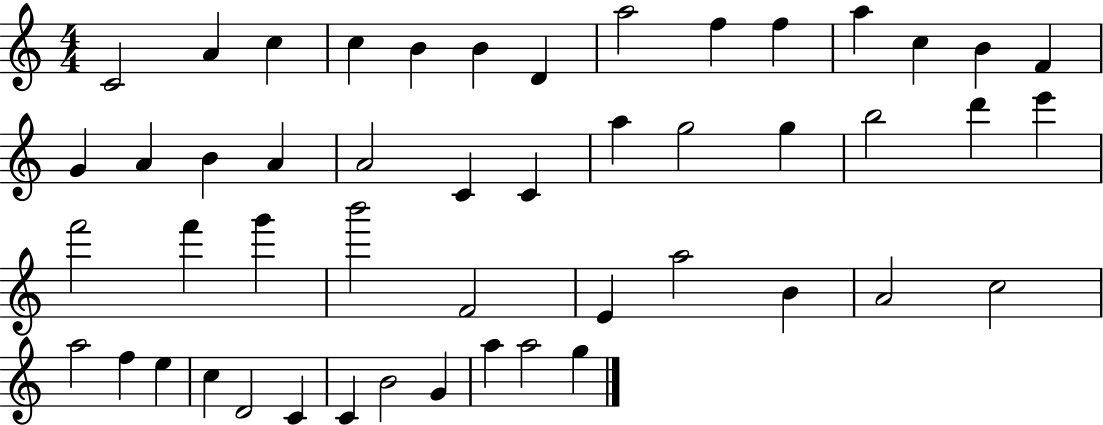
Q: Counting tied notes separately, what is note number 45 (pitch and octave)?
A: B4